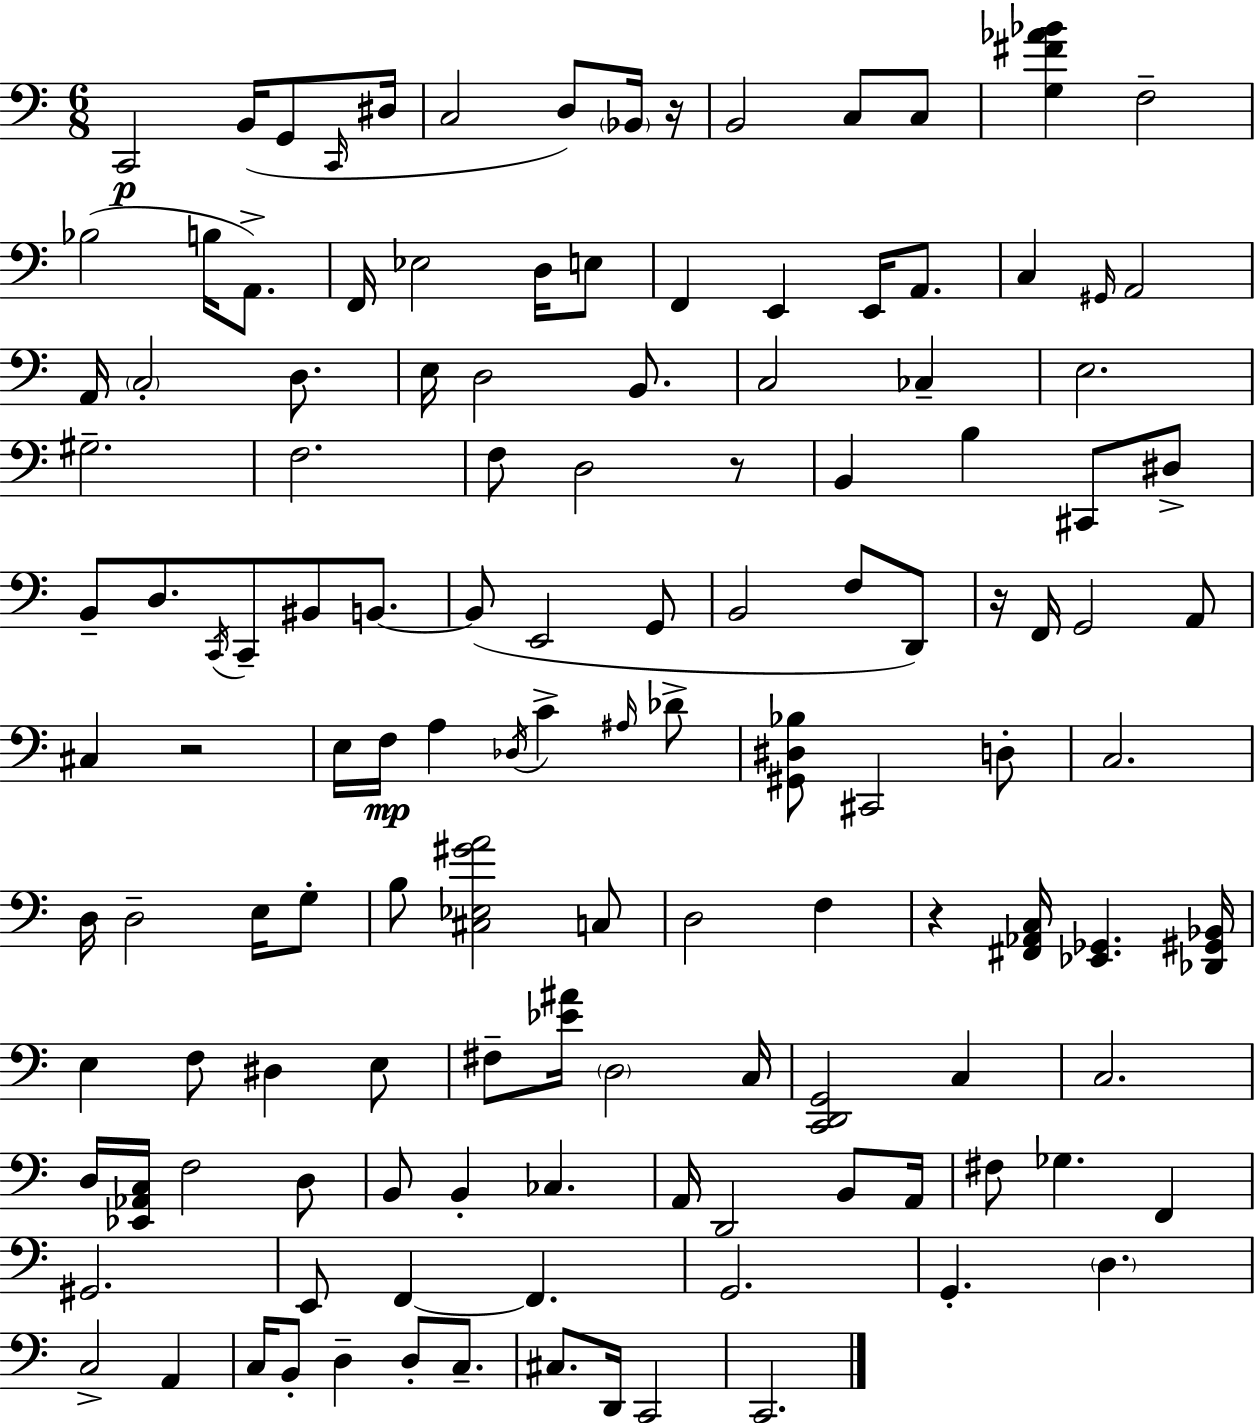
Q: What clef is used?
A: bass